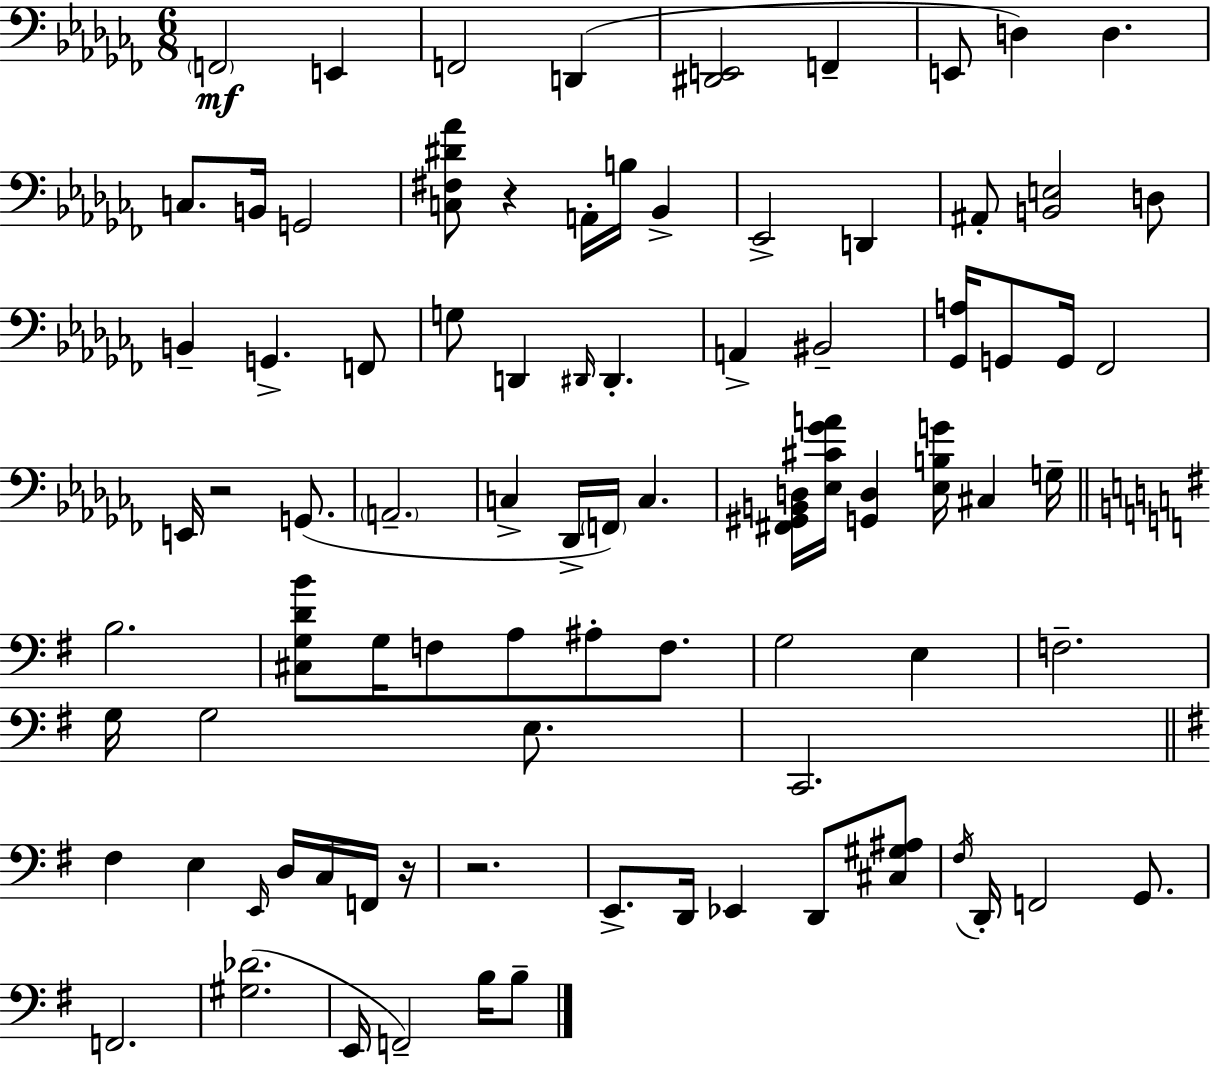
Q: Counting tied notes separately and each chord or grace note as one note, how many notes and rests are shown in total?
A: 86